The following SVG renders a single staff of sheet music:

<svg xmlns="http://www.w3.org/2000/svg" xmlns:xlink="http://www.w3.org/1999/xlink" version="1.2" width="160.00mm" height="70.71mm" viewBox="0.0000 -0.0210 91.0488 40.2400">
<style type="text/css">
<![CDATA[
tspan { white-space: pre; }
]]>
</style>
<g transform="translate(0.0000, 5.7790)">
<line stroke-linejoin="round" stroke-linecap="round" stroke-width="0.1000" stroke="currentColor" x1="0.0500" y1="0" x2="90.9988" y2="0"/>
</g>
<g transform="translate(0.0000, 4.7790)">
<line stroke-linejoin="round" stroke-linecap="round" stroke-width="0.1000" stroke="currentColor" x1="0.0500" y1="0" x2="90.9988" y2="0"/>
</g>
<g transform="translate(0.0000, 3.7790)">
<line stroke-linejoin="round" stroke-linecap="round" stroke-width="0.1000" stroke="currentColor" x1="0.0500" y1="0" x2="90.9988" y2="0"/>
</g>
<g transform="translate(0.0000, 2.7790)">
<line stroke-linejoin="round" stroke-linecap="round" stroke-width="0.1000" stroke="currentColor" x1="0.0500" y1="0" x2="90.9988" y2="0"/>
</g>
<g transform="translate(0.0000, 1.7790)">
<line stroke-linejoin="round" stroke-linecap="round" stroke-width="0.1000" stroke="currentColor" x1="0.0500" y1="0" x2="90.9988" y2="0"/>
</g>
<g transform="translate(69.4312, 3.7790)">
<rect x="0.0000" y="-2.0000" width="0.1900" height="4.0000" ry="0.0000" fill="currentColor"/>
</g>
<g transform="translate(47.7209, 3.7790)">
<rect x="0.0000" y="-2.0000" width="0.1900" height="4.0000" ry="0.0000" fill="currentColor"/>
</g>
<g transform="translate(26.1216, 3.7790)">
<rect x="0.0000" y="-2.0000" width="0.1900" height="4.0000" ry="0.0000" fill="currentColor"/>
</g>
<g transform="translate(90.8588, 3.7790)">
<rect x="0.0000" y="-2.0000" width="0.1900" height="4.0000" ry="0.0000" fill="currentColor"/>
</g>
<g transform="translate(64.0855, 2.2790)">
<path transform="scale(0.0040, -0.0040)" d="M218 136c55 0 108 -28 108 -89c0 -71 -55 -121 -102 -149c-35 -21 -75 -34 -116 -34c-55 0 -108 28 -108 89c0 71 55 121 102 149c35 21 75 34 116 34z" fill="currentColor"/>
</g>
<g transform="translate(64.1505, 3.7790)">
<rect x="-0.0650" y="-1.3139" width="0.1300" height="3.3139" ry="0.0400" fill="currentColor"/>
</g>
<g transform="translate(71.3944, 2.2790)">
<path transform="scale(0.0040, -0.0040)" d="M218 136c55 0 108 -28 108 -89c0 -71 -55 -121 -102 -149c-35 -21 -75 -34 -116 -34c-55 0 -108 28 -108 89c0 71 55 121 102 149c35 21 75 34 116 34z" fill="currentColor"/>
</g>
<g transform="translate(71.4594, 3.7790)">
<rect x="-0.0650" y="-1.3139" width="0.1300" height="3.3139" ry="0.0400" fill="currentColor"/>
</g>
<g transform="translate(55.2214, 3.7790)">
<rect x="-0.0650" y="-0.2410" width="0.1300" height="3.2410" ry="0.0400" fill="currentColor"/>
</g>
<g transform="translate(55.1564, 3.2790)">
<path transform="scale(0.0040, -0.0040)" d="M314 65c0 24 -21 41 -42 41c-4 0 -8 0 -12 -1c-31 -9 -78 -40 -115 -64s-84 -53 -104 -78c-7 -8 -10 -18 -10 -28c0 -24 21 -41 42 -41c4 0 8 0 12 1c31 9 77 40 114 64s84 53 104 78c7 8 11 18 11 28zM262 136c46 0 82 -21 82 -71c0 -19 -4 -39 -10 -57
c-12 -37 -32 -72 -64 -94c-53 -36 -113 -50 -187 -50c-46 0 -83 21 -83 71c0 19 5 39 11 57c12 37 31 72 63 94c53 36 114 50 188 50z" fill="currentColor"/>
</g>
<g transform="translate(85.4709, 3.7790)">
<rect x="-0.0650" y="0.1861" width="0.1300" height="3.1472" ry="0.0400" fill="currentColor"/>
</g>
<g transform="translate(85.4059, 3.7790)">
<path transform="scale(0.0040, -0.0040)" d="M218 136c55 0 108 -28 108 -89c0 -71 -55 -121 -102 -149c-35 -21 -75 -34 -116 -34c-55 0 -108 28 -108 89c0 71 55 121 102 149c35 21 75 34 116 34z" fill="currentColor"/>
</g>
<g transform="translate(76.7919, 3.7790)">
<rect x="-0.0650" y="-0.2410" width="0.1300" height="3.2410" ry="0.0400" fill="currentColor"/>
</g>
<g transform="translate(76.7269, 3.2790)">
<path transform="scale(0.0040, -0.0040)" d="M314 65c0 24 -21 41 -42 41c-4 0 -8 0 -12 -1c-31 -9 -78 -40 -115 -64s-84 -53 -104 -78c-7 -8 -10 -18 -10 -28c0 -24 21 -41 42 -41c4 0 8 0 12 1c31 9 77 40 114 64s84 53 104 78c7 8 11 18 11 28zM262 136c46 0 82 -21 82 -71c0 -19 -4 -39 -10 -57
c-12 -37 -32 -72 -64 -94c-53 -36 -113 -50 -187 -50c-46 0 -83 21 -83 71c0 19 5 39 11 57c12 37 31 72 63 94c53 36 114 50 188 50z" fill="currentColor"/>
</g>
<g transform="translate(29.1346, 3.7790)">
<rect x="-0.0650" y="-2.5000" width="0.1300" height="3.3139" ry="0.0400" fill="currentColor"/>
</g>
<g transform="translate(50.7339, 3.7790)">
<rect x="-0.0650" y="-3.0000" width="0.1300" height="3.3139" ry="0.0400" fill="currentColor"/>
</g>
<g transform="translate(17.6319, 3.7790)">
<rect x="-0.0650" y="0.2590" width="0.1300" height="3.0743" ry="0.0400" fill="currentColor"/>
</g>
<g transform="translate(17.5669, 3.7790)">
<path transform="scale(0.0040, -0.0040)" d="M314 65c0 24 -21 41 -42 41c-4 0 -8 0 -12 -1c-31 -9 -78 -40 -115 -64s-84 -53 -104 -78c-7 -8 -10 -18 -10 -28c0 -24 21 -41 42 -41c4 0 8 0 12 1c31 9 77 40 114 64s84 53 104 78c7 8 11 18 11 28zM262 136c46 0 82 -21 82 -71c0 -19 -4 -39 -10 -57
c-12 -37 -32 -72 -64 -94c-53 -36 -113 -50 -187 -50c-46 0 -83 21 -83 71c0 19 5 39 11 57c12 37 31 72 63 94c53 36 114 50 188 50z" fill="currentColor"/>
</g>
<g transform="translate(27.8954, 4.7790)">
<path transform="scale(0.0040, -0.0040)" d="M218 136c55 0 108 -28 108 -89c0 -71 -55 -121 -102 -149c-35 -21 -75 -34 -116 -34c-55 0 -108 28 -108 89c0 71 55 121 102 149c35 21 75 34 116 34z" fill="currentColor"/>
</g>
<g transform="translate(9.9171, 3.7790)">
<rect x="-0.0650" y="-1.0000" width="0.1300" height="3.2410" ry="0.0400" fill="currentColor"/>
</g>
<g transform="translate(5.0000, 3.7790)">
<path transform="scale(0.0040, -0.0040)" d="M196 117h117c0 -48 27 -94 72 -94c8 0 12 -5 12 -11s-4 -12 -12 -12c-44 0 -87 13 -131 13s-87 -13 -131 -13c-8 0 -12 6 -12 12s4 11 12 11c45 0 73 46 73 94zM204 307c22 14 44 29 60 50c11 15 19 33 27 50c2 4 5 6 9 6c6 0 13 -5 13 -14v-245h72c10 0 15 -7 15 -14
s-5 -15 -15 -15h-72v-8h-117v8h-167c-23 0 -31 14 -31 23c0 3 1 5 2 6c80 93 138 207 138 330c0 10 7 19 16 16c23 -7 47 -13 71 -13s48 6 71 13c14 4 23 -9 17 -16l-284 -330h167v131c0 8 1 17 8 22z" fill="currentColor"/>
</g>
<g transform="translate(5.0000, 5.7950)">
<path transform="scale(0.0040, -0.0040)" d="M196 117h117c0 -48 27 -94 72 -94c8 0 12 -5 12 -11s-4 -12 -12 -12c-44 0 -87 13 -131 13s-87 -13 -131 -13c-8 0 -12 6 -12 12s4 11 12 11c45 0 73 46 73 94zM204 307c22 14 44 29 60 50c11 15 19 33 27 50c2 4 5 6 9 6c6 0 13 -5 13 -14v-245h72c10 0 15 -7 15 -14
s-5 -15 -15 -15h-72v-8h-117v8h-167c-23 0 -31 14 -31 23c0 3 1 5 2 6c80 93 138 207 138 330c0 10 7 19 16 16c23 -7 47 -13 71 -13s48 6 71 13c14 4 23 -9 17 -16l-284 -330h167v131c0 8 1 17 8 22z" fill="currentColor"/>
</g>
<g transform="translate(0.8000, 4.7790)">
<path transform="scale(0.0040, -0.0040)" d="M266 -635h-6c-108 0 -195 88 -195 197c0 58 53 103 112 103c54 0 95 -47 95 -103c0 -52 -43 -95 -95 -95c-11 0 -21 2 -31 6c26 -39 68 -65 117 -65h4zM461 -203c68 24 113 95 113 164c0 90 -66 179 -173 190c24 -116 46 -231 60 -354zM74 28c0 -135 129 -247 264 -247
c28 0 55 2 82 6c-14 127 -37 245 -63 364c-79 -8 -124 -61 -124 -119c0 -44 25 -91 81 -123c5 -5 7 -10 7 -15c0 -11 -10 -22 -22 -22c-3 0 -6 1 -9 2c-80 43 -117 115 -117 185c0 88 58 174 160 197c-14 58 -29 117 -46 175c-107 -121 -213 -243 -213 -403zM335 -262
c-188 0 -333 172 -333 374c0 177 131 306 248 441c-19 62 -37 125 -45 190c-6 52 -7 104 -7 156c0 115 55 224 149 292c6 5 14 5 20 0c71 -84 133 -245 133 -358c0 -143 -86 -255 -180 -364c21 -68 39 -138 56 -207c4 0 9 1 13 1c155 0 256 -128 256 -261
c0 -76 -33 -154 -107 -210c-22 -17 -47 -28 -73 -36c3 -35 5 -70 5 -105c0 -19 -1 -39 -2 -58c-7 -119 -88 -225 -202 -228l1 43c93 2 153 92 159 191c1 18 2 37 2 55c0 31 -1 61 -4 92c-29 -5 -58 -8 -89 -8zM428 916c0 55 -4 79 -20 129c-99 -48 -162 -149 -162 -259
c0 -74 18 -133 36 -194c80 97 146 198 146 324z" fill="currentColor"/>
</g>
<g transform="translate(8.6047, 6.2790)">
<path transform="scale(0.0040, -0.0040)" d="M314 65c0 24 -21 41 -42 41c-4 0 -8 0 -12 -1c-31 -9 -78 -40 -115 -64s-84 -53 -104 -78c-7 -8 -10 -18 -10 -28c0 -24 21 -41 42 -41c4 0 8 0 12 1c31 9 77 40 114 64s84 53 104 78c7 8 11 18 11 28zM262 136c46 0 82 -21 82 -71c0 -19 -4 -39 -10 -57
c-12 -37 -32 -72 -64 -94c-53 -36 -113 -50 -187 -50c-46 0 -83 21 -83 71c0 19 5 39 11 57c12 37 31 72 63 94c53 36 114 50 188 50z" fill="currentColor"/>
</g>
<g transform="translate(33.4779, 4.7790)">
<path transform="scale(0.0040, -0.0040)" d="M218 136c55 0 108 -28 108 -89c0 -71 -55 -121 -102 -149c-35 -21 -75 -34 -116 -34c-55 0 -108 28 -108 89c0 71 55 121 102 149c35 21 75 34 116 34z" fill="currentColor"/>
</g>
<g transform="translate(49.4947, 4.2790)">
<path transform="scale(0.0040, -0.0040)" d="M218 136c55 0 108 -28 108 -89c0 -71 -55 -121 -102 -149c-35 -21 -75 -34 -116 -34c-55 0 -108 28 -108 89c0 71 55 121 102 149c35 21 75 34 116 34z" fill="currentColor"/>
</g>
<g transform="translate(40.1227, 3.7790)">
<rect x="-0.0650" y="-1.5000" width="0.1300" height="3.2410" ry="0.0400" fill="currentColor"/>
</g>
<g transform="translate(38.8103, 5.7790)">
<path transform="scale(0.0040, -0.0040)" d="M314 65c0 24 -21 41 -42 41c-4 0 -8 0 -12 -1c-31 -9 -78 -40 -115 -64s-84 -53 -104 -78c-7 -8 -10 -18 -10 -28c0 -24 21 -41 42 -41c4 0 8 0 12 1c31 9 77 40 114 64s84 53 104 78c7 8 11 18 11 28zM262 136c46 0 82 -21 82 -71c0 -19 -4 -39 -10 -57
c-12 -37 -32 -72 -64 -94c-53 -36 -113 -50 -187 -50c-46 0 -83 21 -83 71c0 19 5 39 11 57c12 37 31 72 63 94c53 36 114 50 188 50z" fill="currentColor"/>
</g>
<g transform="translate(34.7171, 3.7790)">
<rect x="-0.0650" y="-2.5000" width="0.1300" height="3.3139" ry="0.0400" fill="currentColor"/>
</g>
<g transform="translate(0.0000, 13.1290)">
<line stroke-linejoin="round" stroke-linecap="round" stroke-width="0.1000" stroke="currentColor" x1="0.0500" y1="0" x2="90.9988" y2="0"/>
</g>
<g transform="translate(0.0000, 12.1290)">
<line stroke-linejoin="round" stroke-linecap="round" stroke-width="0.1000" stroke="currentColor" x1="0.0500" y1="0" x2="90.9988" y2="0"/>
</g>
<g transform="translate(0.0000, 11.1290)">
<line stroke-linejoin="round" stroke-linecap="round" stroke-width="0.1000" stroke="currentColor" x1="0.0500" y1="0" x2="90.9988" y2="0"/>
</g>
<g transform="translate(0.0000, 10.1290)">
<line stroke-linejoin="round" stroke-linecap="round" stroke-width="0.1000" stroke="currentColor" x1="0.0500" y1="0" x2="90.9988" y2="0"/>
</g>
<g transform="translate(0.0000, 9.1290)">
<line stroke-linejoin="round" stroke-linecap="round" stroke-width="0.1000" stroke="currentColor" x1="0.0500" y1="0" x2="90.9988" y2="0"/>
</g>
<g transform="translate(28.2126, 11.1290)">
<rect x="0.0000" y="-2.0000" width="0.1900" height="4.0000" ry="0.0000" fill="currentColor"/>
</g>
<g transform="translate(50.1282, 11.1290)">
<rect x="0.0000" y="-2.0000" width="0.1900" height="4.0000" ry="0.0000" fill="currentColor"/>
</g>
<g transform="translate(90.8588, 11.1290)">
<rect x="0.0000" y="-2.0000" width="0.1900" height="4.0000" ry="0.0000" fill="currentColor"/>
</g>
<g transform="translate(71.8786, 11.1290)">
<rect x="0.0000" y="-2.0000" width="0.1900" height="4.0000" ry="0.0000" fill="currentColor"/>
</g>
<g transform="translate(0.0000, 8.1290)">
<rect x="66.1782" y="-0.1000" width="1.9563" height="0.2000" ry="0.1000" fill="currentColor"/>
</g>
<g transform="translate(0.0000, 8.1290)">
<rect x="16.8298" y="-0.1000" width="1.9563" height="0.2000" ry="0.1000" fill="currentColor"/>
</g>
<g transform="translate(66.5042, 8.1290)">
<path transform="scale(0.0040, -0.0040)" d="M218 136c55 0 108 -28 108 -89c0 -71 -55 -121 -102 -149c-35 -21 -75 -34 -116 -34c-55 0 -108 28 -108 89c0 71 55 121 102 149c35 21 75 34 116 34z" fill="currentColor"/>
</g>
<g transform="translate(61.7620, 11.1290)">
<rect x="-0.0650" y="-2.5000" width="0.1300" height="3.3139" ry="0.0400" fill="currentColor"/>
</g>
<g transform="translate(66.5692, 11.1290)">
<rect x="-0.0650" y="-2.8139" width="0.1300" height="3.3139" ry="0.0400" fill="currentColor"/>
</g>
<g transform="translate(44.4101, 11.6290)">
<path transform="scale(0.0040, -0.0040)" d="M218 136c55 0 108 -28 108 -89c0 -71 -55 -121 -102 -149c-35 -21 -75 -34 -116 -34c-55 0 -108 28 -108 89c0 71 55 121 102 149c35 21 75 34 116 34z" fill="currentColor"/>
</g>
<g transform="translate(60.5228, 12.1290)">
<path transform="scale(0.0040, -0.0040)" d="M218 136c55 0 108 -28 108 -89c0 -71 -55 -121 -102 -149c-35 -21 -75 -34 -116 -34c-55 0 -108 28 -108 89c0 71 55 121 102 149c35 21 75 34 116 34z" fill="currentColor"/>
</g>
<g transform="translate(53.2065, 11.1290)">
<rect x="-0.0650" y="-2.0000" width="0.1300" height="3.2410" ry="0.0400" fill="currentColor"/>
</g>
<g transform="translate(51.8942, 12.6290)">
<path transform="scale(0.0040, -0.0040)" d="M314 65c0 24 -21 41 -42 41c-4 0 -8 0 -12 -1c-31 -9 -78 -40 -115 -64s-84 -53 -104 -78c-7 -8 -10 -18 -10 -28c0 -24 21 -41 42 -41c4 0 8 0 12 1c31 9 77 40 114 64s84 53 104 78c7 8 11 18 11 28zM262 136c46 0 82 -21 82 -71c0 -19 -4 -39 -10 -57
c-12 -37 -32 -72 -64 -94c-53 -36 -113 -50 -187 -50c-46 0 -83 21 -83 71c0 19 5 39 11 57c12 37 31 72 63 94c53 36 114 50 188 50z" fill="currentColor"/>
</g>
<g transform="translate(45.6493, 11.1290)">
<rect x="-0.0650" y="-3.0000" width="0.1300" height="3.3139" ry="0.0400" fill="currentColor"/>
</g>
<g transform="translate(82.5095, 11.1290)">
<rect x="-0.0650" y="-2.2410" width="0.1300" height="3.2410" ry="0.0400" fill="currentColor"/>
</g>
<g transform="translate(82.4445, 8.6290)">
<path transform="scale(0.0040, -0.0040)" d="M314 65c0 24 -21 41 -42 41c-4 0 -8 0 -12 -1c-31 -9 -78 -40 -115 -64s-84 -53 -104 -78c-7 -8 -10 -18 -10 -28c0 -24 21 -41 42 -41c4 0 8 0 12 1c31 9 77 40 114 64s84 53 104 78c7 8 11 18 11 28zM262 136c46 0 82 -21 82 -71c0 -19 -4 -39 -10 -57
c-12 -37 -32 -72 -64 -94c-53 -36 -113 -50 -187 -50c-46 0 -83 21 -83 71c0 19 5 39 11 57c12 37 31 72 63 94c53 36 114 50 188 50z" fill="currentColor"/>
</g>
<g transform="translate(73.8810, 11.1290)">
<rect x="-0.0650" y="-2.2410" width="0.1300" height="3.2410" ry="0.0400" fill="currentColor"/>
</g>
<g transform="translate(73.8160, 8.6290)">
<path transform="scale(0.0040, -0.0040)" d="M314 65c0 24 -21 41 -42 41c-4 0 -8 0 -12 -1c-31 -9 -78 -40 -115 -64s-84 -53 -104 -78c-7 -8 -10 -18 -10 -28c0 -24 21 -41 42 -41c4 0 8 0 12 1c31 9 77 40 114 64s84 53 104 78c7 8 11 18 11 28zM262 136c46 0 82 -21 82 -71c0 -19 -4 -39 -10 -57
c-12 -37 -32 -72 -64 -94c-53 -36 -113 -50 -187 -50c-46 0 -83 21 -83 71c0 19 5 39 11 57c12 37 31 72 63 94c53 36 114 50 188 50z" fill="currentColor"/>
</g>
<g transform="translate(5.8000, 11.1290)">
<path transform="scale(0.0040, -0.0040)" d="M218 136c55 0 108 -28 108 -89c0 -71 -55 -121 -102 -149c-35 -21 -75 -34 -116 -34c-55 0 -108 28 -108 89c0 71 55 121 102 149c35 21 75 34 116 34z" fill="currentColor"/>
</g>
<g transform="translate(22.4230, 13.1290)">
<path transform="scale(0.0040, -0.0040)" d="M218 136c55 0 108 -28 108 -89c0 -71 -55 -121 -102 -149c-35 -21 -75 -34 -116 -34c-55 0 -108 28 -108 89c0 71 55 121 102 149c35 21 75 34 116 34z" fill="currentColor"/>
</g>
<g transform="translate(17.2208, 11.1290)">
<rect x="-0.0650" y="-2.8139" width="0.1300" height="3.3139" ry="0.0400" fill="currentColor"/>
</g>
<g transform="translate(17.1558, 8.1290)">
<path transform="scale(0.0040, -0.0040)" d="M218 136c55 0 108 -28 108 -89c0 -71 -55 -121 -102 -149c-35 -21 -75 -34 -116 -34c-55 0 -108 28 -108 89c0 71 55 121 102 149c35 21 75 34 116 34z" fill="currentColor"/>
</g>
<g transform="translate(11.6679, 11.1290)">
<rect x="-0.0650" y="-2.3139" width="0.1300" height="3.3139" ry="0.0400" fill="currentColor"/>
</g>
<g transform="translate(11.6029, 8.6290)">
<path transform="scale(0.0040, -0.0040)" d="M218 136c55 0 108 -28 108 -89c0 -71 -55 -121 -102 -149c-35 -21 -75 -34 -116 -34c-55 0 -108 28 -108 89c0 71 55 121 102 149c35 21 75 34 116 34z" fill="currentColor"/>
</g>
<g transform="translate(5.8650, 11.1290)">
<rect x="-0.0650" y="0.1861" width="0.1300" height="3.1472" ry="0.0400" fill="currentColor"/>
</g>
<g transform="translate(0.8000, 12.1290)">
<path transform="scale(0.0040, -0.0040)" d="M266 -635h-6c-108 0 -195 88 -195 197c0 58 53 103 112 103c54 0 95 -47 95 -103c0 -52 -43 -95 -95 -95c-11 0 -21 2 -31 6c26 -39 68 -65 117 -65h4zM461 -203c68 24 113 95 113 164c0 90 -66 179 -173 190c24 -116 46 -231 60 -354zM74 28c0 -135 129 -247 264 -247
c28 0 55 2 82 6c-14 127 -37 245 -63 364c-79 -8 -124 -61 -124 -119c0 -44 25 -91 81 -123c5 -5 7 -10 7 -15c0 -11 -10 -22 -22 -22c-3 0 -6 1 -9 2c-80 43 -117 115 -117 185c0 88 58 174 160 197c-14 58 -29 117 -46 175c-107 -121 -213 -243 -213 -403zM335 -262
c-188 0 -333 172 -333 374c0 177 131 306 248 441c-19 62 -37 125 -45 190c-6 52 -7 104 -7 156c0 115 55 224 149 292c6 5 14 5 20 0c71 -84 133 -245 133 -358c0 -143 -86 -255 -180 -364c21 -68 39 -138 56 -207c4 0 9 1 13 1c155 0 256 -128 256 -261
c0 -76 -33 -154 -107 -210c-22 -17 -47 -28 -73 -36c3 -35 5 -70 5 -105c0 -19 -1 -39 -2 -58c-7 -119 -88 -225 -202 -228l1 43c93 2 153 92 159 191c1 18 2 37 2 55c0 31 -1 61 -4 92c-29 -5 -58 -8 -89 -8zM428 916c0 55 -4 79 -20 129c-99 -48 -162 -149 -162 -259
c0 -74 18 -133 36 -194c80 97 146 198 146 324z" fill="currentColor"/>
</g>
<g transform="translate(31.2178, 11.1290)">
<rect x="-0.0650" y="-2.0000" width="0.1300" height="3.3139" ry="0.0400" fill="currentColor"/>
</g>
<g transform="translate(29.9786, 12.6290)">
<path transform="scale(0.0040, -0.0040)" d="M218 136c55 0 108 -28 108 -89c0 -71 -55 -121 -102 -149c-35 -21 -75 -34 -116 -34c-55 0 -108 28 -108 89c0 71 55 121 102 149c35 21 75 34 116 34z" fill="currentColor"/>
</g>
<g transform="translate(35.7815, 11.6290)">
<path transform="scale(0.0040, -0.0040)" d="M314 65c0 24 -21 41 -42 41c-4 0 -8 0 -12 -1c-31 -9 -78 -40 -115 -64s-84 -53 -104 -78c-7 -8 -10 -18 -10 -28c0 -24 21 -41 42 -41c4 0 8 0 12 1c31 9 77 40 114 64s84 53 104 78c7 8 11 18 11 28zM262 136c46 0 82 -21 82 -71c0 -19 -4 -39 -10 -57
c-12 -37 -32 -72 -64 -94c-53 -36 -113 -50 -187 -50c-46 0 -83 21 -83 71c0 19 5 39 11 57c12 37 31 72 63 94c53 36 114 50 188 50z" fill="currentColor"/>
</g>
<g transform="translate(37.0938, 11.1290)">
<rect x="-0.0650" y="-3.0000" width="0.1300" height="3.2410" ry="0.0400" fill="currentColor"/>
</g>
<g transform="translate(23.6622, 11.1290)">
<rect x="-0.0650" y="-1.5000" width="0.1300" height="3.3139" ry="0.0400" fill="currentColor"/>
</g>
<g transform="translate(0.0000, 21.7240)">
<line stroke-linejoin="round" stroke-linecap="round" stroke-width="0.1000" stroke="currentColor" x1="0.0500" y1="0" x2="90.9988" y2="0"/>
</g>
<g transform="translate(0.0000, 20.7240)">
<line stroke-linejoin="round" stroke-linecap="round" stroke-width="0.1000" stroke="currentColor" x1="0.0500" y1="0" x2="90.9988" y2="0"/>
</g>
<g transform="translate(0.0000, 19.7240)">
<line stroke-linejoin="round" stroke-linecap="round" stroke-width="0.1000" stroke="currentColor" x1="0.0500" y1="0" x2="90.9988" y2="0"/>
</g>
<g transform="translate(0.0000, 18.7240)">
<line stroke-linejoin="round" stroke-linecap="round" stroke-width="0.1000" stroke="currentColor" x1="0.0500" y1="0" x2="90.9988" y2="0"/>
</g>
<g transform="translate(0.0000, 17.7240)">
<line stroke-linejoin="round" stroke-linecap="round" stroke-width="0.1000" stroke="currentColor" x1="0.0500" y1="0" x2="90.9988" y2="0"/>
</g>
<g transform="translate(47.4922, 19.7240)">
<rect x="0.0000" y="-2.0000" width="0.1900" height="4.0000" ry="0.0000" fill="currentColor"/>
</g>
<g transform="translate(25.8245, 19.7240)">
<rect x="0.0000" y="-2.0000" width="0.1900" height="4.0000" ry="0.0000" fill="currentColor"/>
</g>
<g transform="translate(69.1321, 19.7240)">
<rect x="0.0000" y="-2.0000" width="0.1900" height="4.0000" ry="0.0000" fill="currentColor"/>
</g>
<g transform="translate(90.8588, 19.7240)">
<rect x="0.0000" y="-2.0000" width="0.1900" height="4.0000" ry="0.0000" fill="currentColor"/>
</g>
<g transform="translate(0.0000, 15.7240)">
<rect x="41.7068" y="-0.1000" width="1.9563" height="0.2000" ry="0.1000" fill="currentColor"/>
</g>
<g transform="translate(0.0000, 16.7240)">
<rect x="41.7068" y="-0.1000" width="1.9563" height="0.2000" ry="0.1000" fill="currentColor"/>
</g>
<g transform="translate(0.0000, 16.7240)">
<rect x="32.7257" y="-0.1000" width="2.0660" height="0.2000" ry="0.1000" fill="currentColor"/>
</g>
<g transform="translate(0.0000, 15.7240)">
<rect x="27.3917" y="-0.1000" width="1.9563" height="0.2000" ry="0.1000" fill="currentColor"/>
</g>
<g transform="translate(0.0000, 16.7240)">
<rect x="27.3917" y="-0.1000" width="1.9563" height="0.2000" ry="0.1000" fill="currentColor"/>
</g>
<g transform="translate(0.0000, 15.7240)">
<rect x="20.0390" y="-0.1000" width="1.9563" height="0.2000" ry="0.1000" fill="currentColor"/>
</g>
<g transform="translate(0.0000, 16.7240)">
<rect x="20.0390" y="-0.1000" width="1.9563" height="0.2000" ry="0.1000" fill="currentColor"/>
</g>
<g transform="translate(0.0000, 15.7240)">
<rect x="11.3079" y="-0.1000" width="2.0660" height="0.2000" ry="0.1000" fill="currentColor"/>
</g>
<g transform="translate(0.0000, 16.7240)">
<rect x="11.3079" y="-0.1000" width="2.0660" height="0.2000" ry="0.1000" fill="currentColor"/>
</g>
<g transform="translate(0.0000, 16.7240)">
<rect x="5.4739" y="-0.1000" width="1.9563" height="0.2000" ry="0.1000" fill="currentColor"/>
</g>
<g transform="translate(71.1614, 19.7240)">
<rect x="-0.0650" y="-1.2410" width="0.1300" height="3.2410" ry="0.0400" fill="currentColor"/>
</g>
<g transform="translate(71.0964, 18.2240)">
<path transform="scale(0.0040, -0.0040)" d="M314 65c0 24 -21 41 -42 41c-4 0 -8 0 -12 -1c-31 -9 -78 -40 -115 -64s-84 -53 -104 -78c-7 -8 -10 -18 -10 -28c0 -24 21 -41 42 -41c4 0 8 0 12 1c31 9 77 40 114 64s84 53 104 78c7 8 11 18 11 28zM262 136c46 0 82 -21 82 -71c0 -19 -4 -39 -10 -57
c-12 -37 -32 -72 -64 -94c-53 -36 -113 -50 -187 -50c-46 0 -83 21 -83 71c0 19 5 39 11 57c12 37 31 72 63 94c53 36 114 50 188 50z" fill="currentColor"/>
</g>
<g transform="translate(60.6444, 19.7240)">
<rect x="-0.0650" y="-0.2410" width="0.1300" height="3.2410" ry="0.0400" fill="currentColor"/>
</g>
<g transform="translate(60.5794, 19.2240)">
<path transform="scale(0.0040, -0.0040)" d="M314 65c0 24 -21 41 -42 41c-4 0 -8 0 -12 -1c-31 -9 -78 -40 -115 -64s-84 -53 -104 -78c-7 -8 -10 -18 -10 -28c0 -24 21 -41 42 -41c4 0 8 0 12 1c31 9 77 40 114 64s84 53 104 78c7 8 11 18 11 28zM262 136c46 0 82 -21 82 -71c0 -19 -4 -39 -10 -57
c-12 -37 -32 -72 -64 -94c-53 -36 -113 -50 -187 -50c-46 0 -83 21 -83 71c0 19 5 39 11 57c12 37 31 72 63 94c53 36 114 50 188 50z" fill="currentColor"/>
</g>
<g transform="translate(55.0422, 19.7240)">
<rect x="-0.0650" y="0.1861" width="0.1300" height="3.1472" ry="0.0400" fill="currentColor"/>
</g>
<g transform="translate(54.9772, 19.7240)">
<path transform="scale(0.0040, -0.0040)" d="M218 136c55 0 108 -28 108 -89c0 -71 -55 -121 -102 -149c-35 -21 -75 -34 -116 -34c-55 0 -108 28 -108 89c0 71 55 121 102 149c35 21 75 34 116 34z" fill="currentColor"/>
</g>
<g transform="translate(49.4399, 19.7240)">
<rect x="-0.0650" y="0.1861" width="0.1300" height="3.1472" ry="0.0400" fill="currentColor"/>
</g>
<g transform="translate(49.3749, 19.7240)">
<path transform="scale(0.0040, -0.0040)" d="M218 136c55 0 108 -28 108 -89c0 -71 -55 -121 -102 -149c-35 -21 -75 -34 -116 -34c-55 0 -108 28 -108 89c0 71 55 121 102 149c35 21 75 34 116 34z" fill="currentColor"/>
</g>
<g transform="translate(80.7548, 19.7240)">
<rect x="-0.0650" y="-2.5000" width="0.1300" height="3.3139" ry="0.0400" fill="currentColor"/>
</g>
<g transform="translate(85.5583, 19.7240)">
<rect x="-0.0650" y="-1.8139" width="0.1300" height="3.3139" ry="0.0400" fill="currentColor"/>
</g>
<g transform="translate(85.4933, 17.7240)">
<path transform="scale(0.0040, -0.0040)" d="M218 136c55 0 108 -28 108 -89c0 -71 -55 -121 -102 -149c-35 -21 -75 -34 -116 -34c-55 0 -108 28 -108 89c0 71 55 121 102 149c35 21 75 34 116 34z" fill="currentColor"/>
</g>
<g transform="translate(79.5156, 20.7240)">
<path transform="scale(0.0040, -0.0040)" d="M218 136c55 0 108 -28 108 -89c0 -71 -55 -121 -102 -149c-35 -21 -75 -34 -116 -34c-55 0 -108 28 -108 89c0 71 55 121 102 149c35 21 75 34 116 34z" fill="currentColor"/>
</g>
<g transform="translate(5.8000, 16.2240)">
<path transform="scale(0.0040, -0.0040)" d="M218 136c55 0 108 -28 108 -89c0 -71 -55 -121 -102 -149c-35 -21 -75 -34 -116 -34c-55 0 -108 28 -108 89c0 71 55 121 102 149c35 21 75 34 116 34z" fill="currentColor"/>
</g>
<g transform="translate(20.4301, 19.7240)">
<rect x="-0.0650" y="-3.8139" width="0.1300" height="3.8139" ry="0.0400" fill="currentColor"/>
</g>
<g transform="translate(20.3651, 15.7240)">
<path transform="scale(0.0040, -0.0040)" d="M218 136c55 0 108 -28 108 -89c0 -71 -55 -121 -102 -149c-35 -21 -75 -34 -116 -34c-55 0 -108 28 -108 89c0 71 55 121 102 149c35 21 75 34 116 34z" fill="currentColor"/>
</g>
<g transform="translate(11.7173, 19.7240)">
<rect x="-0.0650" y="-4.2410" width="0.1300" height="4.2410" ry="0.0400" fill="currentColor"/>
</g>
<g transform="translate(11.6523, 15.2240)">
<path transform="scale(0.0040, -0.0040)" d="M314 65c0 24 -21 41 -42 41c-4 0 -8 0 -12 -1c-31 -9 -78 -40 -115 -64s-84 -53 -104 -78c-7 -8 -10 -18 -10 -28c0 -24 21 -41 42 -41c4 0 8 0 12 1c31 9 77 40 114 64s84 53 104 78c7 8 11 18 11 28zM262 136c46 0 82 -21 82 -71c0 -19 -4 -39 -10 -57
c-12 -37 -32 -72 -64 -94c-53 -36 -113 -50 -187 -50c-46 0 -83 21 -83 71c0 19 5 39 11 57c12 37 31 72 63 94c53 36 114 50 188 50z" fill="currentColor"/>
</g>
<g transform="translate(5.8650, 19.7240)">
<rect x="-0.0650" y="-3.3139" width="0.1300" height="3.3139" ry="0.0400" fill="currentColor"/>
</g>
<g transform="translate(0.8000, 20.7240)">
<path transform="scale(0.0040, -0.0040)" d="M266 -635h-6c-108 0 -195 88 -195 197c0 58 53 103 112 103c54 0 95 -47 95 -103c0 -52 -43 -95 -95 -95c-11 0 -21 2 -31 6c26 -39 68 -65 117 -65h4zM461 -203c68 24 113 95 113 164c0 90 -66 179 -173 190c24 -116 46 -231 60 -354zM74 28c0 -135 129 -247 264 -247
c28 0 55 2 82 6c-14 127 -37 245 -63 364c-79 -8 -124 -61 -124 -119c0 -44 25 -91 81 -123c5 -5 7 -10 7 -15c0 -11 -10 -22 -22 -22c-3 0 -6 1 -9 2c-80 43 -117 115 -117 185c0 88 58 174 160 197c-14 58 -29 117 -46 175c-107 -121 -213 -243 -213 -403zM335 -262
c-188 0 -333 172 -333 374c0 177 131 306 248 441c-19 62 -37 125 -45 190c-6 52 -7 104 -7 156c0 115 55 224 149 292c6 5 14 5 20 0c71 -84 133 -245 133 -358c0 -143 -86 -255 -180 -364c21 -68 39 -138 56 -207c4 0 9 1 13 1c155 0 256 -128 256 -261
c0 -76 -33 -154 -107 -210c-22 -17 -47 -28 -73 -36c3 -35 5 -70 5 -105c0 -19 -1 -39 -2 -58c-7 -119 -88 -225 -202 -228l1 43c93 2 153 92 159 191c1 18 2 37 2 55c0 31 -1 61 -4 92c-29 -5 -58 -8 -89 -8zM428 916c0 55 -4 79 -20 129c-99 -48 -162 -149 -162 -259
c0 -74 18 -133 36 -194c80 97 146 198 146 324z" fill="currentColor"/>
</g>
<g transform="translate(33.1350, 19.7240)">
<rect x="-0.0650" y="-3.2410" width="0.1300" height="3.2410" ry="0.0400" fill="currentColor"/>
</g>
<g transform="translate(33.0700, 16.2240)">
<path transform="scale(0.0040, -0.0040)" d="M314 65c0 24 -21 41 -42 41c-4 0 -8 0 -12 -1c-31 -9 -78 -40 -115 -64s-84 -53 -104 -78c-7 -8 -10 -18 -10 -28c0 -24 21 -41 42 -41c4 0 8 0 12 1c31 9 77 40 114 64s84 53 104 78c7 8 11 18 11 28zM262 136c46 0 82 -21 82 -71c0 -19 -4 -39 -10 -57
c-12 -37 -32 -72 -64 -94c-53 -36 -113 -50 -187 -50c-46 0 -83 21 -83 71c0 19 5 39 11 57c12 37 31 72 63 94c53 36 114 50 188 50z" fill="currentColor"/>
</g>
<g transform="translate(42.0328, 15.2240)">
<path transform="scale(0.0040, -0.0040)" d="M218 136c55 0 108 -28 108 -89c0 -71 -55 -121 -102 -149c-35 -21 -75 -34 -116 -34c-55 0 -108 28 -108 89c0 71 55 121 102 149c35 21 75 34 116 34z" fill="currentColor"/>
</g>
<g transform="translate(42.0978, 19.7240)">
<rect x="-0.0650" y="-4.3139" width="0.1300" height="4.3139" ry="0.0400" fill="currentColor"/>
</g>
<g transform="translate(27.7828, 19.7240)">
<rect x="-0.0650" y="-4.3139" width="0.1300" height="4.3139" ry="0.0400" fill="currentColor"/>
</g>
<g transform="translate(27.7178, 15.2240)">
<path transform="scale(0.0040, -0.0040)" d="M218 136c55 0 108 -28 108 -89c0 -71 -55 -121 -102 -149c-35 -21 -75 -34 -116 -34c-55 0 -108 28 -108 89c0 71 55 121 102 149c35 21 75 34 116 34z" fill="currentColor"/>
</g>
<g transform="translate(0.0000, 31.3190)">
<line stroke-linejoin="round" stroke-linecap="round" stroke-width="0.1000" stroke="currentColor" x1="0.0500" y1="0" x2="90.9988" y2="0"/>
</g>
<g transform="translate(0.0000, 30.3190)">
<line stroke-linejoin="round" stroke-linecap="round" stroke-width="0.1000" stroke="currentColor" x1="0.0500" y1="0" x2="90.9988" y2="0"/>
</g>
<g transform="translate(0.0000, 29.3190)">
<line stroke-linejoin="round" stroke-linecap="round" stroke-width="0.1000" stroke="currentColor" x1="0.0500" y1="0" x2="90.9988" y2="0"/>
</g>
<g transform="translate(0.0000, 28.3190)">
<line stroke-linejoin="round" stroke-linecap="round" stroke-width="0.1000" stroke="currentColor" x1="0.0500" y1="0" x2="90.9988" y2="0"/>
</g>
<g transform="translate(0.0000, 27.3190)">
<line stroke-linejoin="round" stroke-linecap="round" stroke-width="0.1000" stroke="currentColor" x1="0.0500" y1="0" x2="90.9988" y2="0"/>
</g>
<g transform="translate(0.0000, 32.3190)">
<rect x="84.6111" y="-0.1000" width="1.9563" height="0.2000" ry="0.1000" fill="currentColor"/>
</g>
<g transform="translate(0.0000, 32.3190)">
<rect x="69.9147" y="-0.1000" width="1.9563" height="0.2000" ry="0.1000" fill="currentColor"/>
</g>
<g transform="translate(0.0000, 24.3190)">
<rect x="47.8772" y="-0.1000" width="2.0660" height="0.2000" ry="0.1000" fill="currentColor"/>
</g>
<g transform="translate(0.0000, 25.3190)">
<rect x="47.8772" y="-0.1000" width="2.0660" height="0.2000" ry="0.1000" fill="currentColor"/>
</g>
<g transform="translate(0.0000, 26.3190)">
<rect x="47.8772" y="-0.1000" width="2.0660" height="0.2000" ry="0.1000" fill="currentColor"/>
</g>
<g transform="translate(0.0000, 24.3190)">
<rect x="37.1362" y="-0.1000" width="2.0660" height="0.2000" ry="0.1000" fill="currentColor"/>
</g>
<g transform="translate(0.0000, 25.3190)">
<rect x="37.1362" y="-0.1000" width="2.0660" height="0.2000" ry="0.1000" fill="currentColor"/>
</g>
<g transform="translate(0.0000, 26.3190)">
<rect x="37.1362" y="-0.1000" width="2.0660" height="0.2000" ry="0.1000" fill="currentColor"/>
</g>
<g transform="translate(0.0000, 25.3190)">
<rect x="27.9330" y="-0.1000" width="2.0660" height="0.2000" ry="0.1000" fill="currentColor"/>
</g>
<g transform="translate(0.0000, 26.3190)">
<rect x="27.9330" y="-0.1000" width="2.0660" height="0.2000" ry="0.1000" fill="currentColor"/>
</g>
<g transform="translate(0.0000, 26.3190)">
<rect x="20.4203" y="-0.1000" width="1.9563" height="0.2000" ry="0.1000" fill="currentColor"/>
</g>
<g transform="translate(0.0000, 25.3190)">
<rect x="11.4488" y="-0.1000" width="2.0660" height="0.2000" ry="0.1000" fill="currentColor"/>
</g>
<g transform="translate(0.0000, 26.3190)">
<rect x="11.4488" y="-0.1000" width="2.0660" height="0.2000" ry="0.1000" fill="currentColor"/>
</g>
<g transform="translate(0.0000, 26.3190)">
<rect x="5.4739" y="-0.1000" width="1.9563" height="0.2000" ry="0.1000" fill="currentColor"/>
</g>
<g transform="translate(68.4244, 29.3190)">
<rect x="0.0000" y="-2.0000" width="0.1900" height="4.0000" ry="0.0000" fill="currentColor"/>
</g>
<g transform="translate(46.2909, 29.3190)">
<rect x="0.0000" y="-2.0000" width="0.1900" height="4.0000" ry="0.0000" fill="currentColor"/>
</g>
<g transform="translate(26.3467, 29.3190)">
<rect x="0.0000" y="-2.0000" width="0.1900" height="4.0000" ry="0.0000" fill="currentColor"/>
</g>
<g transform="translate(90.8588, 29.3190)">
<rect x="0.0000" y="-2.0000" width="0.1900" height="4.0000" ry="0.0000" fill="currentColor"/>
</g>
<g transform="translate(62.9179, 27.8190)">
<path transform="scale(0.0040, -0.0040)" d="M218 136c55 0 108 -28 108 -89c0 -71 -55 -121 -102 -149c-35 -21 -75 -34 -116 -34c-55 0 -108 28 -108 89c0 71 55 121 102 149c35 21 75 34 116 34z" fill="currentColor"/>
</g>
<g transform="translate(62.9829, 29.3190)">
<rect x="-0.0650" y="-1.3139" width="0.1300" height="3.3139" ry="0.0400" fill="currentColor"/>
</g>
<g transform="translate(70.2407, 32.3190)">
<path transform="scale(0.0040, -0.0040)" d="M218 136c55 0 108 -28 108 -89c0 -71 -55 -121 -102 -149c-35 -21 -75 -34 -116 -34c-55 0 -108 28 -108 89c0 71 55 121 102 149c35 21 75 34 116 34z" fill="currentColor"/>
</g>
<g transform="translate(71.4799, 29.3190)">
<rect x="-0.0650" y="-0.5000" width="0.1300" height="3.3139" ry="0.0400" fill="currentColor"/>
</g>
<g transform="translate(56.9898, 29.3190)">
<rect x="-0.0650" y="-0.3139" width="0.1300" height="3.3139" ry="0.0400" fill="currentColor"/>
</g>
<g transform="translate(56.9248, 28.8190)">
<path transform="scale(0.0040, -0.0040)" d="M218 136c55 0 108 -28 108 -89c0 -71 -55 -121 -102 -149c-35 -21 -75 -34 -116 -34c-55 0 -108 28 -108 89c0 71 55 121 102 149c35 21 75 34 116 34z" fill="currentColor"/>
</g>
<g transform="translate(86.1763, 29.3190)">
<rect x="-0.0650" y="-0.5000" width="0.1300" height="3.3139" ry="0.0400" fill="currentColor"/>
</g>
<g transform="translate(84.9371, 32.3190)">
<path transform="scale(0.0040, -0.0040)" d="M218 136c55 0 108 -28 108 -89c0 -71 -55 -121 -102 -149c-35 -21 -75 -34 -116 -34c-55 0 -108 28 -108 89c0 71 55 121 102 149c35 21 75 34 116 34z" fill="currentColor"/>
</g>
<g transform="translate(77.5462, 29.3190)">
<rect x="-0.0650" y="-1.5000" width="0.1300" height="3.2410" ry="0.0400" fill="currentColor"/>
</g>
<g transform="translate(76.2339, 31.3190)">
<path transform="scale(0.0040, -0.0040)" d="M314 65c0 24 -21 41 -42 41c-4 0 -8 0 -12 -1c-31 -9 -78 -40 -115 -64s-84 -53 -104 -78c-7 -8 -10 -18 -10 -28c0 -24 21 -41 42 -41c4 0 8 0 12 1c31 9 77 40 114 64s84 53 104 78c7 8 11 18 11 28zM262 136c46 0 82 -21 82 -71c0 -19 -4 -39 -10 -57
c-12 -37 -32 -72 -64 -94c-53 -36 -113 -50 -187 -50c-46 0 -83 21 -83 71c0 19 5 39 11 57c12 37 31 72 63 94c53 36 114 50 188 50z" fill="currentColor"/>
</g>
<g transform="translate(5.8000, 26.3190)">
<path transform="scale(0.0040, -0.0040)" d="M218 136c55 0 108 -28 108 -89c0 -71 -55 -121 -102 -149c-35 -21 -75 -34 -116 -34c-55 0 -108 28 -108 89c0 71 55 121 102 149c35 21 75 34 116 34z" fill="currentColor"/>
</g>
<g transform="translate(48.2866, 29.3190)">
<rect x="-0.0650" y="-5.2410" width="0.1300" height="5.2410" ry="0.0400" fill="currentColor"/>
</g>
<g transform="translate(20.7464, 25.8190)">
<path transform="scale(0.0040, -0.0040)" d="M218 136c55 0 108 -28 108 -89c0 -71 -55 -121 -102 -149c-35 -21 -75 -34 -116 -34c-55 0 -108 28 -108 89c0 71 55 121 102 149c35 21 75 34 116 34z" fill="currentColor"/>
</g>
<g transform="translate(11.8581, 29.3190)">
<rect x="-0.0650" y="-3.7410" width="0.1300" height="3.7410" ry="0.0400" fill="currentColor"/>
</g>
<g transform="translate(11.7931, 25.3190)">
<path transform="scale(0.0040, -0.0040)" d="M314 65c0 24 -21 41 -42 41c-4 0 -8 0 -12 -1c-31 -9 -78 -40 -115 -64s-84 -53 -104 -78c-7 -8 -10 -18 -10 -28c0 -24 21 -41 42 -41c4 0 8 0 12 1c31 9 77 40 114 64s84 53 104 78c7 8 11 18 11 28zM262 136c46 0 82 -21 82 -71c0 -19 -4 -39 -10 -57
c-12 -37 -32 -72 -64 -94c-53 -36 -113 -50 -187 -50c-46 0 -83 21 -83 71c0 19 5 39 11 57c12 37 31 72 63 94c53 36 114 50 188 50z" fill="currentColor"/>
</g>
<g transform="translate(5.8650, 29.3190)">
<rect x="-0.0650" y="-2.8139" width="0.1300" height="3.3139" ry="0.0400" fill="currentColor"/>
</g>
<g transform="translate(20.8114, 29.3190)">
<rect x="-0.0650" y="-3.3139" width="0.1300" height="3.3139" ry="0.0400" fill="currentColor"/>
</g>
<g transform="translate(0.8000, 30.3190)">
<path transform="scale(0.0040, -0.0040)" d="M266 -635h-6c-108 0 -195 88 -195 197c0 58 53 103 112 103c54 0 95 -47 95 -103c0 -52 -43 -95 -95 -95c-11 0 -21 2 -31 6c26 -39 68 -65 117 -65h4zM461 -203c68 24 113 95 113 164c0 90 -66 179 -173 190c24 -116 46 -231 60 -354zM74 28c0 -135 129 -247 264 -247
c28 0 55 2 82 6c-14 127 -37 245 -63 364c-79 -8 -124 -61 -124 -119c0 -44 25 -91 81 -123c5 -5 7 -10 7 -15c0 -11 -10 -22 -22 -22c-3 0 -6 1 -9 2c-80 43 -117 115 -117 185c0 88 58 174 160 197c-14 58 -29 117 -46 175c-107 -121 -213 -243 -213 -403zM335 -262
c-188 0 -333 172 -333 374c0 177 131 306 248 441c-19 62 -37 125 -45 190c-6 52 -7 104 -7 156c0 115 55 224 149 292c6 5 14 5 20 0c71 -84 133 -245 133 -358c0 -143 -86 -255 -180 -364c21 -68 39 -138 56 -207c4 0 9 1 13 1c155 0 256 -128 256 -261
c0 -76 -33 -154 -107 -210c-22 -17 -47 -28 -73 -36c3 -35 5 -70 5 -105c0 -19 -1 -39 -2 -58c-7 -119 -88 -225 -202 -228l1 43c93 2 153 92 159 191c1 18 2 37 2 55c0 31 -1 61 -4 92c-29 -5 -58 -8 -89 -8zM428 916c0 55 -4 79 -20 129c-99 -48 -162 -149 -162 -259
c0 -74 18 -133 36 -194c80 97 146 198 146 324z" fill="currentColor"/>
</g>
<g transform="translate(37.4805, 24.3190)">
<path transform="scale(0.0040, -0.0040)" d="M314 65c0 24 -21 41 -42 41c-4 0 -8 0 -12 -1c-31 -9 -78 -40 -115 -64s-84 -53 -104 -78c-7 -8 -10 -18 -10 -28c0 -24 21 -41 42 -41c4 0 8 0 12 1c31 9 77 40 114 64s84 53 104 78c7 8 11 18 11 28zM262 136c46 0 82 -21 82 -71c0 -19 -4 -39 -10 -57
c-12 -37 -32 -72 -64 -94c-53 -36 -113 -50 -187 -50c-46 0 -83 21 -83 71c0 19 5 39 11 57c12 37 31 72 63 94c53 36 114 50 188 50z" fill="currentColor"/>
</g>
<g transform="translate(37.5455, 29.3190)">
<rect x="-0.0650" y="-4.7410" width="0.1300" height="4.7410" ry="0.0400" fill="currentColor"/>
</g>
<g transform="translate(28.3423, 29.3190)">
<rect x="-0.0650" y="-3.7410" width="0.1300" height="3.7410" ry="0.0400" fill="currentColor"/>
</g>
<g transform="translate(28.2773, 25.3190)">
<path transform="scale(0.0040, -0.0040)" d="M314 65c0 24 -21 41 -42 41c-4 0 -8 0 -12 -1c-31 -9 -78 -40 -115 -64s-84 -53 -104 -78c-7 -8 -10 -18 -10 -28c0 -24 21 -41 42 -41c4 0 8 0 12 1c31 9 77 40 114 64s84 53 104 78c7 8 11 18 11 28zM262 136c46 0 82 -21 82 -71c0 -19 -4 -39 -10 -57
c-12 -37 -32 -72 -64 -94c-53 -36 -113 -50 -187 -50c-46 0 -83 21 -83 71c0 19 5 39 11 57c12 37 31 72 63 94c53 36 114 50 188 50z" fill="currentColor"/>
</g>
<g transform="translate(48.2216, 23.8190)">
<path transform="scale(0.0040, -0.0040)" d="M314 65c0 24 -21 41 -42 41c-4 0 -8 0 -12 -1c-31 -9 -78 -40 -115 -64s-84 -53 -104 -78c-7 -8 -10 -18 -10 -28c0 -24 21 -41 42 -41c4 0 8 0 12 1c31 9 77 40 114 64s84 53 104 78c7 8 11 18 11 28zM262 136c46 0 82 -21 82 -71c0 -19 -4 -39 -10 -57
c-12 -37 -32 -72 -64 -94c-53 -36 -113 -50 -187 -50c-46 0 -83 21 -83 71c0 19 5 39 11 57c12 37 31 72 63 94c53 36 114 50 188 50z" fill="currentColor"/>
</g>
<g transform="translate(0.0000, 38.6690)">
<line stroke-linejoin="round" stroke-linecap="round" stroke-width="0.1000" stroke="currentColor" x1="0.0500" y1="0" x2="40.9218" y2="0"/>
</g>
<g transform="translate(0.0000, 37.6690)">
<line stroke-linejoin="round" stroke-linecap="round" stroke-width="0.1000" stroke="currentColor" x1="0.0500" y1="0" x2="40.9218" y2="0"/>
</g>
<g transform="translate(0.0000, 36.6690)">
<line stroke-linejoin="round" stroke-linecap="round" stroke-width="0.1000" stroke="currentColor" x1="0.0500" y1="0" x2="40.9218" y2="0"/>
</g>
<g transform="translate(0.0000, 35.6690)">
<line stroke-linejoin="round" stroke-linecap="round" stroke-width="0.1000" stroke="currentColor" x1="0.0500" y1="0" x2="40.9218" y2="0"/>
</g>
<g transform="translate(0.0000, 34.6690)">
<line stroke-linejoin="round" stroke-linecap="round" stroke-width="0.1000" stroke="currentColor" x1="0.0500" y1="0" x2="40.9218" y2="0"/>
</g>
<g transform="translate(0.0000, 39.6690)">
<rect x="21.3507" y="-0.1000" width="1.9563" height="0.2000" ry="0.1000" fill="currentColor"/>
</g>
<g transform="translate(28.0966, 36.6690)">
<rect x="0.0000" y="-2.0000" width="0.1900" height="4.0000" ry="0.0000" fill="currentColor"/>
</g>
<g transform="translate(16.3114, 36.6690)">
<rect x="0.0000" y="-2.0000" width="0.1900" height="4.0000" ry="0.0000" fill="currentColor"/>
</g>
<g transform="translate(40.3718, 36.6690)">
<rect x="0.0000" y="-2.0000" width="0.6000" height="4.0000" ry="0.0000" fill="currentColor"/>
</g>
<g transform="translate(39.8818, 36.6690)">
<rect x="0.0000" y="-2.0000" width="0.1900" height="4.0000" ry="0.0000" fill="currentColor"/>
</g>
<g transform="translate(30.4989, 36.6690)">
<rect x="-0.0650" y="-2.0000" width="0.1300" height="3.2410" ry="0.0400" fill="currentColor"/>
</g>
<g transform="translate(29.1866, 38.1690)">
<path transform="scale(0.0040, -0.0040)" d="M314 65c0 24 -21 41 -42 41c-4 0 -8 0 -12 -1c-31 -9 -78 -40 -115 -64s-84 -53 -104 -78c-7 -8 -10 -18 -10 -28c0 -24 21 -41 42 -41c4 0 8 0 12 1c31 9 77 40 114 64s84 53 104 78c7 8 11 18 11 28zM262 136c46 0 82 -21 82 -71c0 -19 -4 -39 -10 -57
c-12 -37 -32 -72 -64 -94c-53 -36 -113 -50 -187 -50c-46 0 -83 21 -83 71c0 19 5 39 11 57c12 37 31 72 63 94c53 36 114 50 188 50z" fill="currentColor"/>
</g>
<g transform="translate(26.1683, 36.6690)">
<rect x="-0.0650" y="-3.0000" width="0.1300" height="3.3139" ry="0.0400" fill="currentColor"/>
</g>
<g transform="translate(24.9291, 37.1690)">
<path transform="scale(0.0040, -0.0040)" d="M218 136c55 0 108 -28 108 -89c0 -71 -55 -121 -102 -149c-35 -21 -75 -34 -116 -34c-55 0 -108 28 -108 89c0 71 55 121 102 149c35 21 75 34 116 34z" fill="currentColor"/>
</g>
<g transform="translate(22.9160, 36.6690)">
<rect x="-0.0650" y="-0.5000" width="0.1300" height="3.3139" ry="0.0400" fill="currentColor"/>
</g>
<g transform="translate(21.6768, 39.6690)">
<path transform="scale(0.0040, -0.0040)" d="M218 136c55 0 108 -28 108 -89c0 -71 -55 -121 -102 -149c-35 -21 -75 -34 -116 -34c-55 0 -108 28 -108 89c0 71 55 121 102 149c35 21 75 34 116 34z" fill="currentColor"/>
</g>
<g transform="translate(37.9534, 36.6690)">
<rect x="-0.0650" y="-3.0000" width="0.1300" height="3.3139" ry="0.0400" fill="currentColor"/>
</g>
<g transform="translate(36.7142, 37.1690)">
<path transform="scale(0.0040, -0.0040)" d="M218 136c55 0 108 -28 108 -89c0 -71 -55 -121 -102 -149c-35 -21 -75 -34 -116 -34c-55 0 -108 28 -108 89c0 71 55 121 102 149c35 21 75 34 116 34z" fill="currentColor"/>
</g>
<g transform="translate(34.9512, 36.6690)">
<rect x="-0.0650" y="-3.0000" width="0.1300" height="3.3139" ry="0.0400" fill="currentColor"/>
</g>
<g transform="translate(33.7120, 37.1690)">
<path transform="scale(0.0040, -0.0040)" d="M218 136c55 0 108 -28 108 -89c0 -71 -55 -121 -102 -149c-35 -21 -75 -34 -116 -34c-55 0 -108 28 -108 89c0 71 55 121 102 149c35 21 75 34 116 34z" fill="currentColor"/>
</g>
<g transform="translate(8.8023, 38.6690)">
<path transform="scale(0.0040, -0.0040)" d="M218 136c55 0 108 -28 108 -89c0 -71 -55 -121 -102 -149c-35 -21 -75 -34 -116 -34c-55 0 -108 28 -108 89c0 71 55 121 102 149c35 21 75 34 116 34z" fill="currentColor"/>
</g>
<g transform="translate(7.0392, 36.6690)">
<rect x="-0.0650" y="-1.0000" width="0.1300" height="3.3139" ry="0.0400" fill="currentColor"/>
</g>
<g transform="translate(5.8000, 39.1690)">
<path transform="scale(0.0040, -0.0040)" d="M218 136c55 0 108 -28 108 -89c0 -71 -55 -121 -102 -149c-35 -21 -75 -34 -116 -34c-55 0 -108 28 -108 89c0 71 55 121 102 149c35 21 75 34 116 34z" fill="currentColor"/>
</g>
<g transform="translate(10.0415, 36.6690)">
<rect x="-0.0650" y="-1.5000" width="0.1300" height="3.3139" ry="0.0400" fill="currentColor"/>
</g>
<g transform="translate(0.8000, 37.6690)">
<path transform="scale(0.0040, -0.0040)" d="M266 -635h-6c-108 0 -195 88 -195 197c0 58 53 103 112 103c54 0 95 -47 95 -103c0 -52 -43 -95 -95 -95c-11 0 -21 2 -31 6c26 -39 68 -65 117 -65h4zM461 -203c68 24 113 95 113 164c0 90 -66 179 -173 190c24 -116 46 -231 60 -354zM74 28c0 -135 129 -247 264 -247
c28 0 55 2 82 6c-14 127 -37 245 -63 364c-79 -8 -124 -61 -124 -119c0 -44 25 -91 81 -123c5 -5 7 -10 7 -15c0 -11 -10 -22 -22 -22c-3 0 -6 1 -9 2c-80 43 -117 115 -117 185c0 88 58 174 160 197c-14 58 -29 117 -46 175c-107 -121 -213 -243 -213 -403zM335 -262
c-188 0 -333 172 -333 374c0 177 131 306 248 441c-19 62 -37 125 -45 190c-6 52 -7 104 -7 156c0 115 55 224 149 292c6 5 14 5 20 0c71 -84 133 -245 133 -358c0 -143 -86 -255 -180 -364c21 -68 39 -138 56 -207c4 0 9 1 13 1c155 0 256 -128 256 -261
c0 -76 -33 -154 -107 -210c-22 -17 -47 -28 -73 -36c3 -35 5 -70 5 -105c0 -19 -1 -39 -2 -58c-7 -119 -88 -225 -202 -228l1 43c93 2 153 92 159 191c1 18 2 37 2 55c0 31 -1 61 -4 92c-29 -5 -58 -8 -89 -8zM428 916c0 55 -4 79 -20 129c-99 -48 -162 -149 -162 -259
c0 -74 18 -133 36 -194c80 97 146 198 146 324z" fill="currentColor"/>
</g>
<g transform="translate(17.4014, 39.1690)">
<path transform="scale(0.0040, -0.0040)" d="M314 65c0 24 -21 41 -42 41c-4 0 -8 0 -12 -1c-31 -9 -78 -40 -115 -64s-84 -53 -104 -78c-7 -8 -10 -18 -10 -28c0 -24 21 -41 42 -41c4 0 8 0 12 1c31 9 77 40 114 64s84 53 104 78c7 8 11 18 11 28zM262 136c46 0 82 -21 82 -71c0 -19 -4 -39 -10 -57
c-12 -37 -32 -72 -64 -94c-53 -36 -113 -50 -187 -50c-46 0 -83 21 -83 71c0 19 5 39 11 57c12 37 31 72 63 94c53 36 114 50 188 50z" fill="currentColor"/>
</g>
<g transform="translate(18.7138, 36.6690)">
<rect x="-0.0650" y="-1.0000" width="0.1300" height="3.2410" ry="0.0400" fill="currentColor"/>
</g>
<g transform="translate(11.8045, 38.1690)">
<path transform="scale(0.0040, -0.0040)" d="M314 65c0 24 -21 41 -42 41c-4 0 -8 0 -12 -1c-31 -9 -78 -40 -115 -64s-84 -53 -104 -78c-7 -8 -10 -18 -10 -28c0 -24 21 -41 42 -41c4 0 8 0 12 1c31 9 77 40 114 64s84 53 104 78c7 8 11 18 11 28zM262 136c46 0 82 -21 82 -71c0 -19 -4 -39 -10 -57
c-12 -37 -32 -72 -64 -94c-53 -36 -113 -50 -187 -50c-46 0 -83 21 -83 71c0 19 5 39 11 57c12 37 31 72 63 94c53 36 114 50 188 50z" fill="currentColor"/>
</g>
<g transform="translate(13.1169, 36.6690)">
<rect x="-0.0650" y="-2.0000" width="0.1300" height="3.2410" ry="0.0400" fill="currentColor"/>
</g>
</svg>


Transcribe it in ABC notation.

X:1
T:
M:4/4
L:1/8
K:C
D4 B4 | G2 G2 E4 | A2 c4 e2 | e2 c4 B2 |
B2 g2 a2 E2 | F2 A4 A2 | F4 G2 a2 | g4 g4 |
b2 d'4 c'2 | d'2 b4 d'2 | B2 B2 c4 | e4 G2 f2 |
a2 c'4 b2 | c'4 e'4 | f'4 c2 e2 | C2 E4 C2 |
D2 E2 F4 | D4 C2 A2 | F4 A2 A2 |]